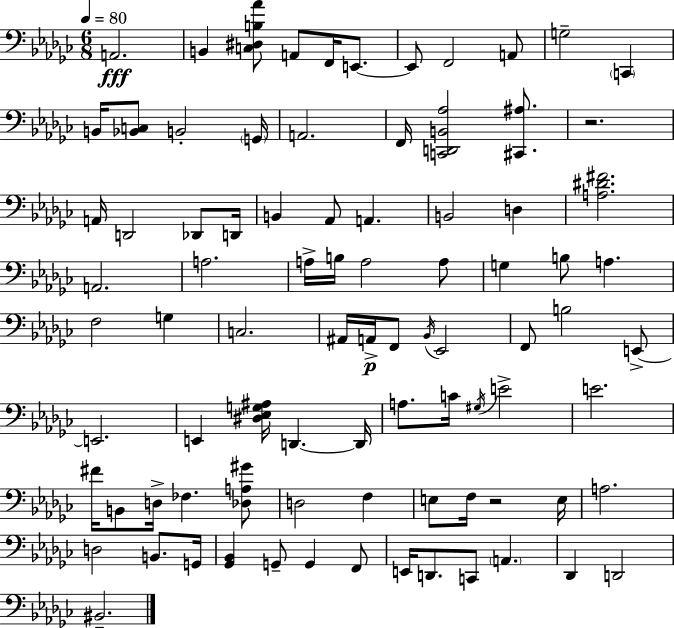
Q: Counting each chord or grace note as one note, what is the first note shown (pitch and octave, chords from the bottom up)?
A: A2